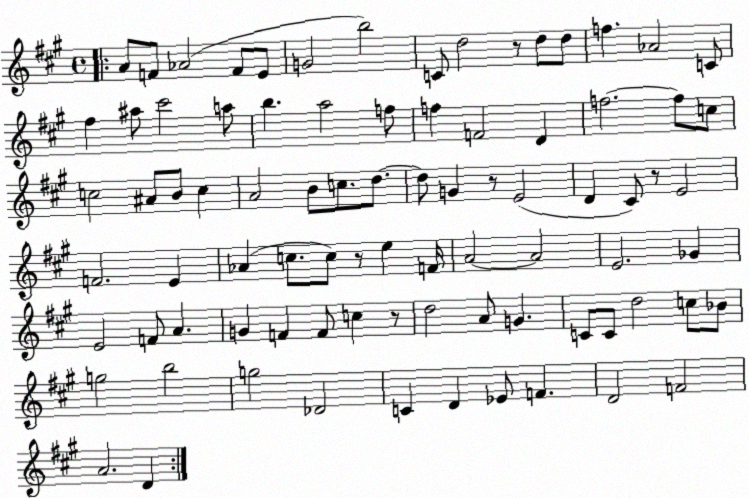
X:1
T:
M:C
L:1/8
K:A
|: A =F (_A4 =F E | =G4 b4) | =C d4 z d d | =f3 _A4 =C |
f2 ^a c'4 =a | b3 a4 =f | =f2 =F4 D2 | =f6- =f =c |
=c4 ^A B =c2 | A4 B =c3/2 d3/2- | d =G2 z (E4 | D2 C) z E4 |
=F6 E2 | (_A2 =c3/2 =c) z e2 =F/2 | A4- A4 | E6 _G2 |
E4 =F A3 | =G2 =F2 =F =c2 z | d4 A =G3 | =C =C d4 =c _B |
=g4 b4 | =g4 _D4 | =C2 D2 _E =F3 | D4 =F4 |
A6 D2 :|